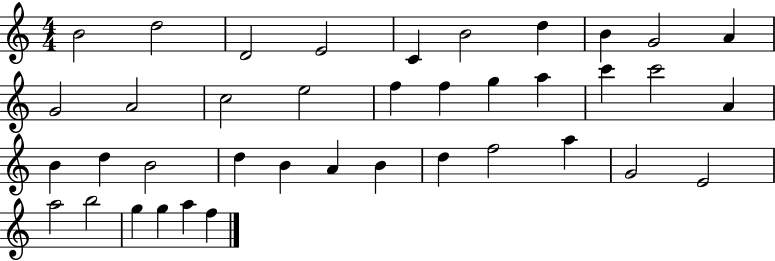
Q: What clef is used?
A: treble